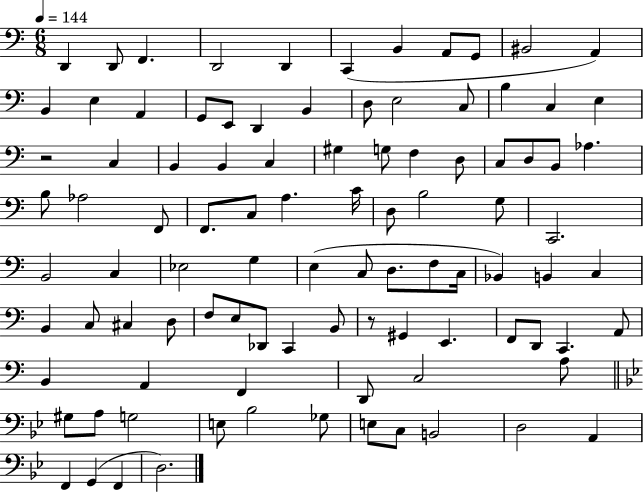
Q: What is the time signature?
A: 6/8